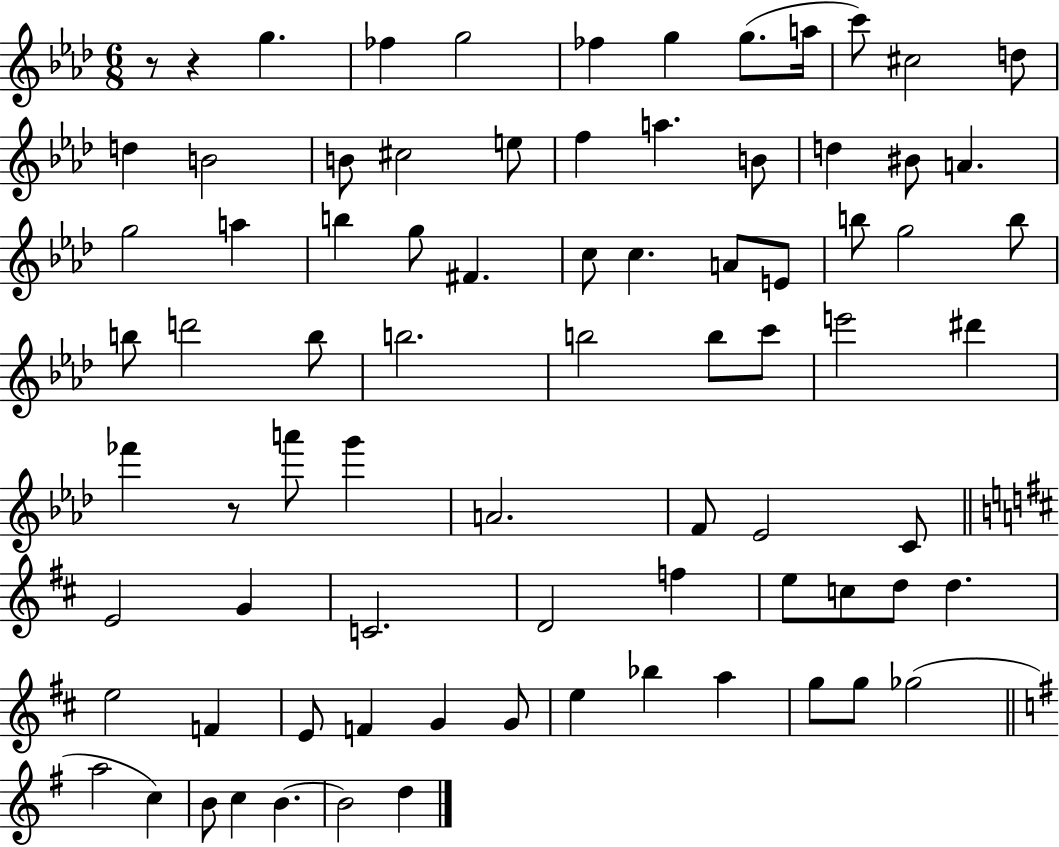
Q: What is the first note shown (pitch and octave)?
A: G5